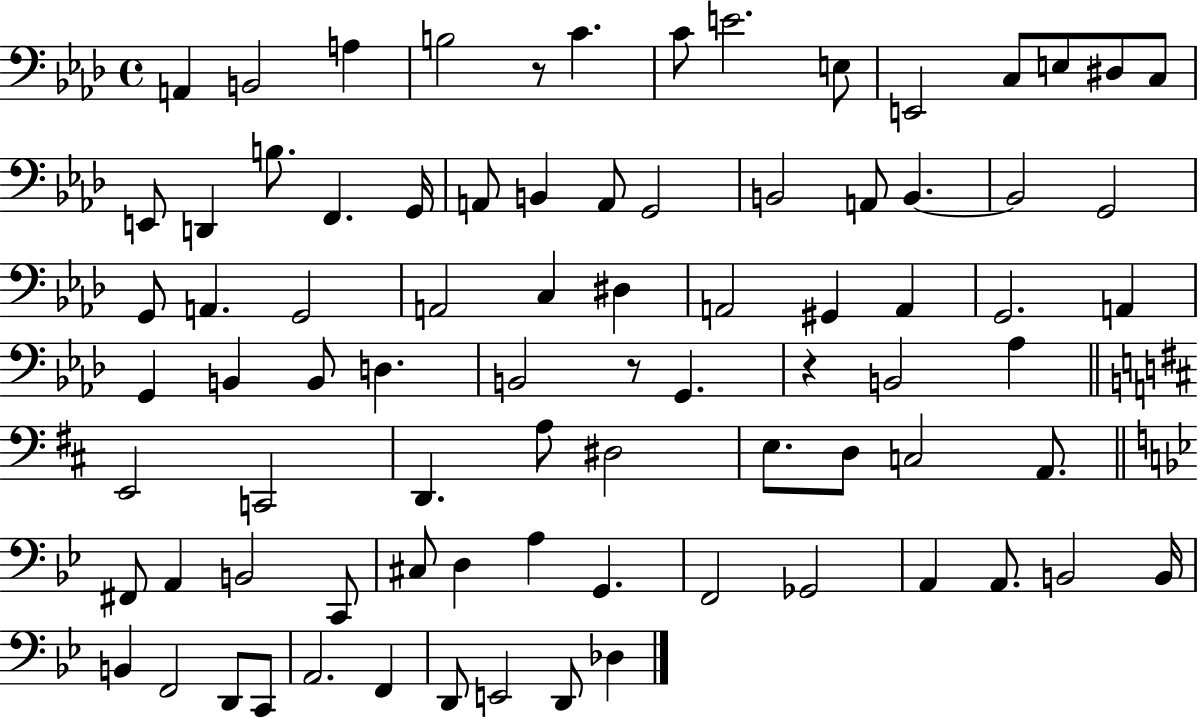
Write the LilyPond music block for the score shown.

{
  \clef bass
  \time 4/4
  \defaultTimeSignature
  \key aes \major
  a,4 b,2 a4 | b2 r8 c'4. | c'8 e'2. e8 | e,2 c8 e8 dis8 c8 | \break e,8 d,4 b8. f,4. g,16 | a,8 b,4 a,8 g,2 | b,2 a,8 b,4.~ | b,2 g,2 | \break g,8 a,4. g,2 | a,2 c4 dis4 | a,2 gis,4 a,4 | g,2. a,4 | \break g,4 b,4 b,8 d4. | b,2 r8 g,4. | r4 b,2 aes4 | \bar "||" \break \key b \minor e,2 c,2 | d,4. a8 dis2 | e8. d8 c2 a,8. | \bar "||" \break \key bes \major fis,8 a,4 b,2 c,8 | cis8 d4 a4 g,4. | f,2 ges,2 | a,4 a,8. b,2 b,16 | \break b,4 f,2 d,8 c,8 | a,2. f,4 | d,8 e,2 d,8 des4 | \bar "|."
}